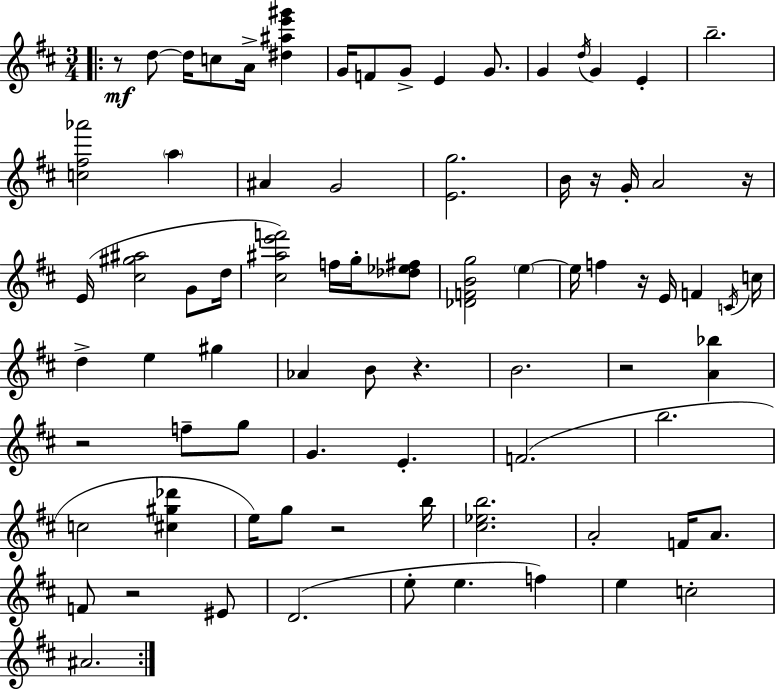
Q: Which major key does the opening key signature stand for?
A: D major